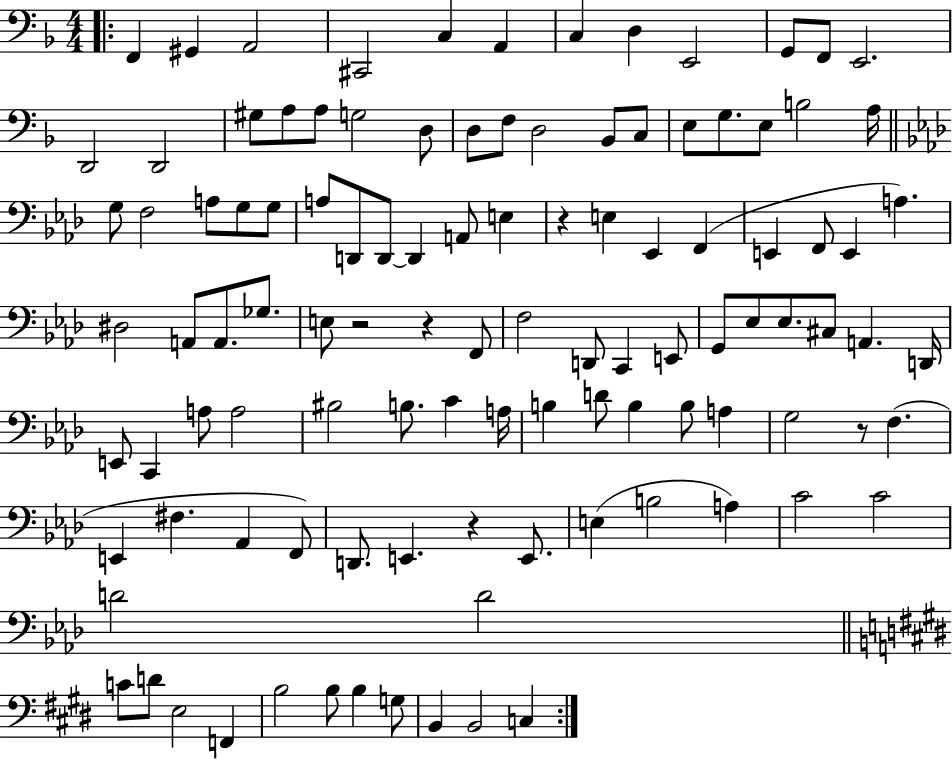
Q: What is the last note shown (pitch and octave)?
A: C3